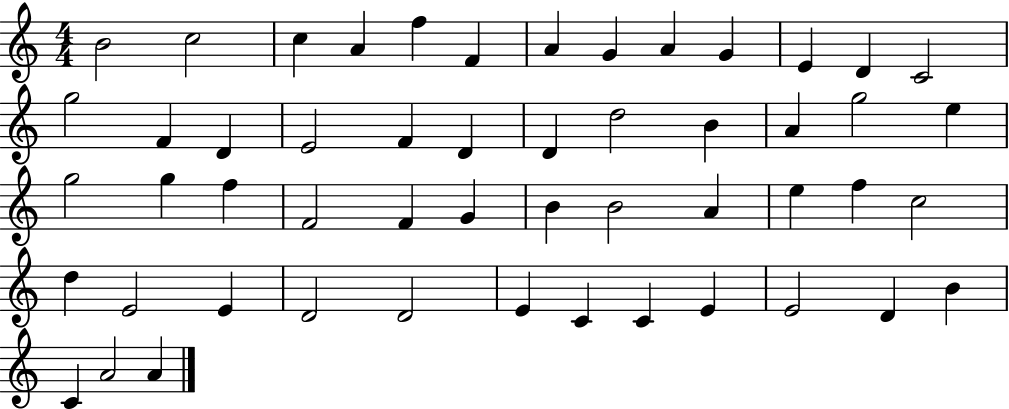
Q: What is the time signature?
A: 4/4